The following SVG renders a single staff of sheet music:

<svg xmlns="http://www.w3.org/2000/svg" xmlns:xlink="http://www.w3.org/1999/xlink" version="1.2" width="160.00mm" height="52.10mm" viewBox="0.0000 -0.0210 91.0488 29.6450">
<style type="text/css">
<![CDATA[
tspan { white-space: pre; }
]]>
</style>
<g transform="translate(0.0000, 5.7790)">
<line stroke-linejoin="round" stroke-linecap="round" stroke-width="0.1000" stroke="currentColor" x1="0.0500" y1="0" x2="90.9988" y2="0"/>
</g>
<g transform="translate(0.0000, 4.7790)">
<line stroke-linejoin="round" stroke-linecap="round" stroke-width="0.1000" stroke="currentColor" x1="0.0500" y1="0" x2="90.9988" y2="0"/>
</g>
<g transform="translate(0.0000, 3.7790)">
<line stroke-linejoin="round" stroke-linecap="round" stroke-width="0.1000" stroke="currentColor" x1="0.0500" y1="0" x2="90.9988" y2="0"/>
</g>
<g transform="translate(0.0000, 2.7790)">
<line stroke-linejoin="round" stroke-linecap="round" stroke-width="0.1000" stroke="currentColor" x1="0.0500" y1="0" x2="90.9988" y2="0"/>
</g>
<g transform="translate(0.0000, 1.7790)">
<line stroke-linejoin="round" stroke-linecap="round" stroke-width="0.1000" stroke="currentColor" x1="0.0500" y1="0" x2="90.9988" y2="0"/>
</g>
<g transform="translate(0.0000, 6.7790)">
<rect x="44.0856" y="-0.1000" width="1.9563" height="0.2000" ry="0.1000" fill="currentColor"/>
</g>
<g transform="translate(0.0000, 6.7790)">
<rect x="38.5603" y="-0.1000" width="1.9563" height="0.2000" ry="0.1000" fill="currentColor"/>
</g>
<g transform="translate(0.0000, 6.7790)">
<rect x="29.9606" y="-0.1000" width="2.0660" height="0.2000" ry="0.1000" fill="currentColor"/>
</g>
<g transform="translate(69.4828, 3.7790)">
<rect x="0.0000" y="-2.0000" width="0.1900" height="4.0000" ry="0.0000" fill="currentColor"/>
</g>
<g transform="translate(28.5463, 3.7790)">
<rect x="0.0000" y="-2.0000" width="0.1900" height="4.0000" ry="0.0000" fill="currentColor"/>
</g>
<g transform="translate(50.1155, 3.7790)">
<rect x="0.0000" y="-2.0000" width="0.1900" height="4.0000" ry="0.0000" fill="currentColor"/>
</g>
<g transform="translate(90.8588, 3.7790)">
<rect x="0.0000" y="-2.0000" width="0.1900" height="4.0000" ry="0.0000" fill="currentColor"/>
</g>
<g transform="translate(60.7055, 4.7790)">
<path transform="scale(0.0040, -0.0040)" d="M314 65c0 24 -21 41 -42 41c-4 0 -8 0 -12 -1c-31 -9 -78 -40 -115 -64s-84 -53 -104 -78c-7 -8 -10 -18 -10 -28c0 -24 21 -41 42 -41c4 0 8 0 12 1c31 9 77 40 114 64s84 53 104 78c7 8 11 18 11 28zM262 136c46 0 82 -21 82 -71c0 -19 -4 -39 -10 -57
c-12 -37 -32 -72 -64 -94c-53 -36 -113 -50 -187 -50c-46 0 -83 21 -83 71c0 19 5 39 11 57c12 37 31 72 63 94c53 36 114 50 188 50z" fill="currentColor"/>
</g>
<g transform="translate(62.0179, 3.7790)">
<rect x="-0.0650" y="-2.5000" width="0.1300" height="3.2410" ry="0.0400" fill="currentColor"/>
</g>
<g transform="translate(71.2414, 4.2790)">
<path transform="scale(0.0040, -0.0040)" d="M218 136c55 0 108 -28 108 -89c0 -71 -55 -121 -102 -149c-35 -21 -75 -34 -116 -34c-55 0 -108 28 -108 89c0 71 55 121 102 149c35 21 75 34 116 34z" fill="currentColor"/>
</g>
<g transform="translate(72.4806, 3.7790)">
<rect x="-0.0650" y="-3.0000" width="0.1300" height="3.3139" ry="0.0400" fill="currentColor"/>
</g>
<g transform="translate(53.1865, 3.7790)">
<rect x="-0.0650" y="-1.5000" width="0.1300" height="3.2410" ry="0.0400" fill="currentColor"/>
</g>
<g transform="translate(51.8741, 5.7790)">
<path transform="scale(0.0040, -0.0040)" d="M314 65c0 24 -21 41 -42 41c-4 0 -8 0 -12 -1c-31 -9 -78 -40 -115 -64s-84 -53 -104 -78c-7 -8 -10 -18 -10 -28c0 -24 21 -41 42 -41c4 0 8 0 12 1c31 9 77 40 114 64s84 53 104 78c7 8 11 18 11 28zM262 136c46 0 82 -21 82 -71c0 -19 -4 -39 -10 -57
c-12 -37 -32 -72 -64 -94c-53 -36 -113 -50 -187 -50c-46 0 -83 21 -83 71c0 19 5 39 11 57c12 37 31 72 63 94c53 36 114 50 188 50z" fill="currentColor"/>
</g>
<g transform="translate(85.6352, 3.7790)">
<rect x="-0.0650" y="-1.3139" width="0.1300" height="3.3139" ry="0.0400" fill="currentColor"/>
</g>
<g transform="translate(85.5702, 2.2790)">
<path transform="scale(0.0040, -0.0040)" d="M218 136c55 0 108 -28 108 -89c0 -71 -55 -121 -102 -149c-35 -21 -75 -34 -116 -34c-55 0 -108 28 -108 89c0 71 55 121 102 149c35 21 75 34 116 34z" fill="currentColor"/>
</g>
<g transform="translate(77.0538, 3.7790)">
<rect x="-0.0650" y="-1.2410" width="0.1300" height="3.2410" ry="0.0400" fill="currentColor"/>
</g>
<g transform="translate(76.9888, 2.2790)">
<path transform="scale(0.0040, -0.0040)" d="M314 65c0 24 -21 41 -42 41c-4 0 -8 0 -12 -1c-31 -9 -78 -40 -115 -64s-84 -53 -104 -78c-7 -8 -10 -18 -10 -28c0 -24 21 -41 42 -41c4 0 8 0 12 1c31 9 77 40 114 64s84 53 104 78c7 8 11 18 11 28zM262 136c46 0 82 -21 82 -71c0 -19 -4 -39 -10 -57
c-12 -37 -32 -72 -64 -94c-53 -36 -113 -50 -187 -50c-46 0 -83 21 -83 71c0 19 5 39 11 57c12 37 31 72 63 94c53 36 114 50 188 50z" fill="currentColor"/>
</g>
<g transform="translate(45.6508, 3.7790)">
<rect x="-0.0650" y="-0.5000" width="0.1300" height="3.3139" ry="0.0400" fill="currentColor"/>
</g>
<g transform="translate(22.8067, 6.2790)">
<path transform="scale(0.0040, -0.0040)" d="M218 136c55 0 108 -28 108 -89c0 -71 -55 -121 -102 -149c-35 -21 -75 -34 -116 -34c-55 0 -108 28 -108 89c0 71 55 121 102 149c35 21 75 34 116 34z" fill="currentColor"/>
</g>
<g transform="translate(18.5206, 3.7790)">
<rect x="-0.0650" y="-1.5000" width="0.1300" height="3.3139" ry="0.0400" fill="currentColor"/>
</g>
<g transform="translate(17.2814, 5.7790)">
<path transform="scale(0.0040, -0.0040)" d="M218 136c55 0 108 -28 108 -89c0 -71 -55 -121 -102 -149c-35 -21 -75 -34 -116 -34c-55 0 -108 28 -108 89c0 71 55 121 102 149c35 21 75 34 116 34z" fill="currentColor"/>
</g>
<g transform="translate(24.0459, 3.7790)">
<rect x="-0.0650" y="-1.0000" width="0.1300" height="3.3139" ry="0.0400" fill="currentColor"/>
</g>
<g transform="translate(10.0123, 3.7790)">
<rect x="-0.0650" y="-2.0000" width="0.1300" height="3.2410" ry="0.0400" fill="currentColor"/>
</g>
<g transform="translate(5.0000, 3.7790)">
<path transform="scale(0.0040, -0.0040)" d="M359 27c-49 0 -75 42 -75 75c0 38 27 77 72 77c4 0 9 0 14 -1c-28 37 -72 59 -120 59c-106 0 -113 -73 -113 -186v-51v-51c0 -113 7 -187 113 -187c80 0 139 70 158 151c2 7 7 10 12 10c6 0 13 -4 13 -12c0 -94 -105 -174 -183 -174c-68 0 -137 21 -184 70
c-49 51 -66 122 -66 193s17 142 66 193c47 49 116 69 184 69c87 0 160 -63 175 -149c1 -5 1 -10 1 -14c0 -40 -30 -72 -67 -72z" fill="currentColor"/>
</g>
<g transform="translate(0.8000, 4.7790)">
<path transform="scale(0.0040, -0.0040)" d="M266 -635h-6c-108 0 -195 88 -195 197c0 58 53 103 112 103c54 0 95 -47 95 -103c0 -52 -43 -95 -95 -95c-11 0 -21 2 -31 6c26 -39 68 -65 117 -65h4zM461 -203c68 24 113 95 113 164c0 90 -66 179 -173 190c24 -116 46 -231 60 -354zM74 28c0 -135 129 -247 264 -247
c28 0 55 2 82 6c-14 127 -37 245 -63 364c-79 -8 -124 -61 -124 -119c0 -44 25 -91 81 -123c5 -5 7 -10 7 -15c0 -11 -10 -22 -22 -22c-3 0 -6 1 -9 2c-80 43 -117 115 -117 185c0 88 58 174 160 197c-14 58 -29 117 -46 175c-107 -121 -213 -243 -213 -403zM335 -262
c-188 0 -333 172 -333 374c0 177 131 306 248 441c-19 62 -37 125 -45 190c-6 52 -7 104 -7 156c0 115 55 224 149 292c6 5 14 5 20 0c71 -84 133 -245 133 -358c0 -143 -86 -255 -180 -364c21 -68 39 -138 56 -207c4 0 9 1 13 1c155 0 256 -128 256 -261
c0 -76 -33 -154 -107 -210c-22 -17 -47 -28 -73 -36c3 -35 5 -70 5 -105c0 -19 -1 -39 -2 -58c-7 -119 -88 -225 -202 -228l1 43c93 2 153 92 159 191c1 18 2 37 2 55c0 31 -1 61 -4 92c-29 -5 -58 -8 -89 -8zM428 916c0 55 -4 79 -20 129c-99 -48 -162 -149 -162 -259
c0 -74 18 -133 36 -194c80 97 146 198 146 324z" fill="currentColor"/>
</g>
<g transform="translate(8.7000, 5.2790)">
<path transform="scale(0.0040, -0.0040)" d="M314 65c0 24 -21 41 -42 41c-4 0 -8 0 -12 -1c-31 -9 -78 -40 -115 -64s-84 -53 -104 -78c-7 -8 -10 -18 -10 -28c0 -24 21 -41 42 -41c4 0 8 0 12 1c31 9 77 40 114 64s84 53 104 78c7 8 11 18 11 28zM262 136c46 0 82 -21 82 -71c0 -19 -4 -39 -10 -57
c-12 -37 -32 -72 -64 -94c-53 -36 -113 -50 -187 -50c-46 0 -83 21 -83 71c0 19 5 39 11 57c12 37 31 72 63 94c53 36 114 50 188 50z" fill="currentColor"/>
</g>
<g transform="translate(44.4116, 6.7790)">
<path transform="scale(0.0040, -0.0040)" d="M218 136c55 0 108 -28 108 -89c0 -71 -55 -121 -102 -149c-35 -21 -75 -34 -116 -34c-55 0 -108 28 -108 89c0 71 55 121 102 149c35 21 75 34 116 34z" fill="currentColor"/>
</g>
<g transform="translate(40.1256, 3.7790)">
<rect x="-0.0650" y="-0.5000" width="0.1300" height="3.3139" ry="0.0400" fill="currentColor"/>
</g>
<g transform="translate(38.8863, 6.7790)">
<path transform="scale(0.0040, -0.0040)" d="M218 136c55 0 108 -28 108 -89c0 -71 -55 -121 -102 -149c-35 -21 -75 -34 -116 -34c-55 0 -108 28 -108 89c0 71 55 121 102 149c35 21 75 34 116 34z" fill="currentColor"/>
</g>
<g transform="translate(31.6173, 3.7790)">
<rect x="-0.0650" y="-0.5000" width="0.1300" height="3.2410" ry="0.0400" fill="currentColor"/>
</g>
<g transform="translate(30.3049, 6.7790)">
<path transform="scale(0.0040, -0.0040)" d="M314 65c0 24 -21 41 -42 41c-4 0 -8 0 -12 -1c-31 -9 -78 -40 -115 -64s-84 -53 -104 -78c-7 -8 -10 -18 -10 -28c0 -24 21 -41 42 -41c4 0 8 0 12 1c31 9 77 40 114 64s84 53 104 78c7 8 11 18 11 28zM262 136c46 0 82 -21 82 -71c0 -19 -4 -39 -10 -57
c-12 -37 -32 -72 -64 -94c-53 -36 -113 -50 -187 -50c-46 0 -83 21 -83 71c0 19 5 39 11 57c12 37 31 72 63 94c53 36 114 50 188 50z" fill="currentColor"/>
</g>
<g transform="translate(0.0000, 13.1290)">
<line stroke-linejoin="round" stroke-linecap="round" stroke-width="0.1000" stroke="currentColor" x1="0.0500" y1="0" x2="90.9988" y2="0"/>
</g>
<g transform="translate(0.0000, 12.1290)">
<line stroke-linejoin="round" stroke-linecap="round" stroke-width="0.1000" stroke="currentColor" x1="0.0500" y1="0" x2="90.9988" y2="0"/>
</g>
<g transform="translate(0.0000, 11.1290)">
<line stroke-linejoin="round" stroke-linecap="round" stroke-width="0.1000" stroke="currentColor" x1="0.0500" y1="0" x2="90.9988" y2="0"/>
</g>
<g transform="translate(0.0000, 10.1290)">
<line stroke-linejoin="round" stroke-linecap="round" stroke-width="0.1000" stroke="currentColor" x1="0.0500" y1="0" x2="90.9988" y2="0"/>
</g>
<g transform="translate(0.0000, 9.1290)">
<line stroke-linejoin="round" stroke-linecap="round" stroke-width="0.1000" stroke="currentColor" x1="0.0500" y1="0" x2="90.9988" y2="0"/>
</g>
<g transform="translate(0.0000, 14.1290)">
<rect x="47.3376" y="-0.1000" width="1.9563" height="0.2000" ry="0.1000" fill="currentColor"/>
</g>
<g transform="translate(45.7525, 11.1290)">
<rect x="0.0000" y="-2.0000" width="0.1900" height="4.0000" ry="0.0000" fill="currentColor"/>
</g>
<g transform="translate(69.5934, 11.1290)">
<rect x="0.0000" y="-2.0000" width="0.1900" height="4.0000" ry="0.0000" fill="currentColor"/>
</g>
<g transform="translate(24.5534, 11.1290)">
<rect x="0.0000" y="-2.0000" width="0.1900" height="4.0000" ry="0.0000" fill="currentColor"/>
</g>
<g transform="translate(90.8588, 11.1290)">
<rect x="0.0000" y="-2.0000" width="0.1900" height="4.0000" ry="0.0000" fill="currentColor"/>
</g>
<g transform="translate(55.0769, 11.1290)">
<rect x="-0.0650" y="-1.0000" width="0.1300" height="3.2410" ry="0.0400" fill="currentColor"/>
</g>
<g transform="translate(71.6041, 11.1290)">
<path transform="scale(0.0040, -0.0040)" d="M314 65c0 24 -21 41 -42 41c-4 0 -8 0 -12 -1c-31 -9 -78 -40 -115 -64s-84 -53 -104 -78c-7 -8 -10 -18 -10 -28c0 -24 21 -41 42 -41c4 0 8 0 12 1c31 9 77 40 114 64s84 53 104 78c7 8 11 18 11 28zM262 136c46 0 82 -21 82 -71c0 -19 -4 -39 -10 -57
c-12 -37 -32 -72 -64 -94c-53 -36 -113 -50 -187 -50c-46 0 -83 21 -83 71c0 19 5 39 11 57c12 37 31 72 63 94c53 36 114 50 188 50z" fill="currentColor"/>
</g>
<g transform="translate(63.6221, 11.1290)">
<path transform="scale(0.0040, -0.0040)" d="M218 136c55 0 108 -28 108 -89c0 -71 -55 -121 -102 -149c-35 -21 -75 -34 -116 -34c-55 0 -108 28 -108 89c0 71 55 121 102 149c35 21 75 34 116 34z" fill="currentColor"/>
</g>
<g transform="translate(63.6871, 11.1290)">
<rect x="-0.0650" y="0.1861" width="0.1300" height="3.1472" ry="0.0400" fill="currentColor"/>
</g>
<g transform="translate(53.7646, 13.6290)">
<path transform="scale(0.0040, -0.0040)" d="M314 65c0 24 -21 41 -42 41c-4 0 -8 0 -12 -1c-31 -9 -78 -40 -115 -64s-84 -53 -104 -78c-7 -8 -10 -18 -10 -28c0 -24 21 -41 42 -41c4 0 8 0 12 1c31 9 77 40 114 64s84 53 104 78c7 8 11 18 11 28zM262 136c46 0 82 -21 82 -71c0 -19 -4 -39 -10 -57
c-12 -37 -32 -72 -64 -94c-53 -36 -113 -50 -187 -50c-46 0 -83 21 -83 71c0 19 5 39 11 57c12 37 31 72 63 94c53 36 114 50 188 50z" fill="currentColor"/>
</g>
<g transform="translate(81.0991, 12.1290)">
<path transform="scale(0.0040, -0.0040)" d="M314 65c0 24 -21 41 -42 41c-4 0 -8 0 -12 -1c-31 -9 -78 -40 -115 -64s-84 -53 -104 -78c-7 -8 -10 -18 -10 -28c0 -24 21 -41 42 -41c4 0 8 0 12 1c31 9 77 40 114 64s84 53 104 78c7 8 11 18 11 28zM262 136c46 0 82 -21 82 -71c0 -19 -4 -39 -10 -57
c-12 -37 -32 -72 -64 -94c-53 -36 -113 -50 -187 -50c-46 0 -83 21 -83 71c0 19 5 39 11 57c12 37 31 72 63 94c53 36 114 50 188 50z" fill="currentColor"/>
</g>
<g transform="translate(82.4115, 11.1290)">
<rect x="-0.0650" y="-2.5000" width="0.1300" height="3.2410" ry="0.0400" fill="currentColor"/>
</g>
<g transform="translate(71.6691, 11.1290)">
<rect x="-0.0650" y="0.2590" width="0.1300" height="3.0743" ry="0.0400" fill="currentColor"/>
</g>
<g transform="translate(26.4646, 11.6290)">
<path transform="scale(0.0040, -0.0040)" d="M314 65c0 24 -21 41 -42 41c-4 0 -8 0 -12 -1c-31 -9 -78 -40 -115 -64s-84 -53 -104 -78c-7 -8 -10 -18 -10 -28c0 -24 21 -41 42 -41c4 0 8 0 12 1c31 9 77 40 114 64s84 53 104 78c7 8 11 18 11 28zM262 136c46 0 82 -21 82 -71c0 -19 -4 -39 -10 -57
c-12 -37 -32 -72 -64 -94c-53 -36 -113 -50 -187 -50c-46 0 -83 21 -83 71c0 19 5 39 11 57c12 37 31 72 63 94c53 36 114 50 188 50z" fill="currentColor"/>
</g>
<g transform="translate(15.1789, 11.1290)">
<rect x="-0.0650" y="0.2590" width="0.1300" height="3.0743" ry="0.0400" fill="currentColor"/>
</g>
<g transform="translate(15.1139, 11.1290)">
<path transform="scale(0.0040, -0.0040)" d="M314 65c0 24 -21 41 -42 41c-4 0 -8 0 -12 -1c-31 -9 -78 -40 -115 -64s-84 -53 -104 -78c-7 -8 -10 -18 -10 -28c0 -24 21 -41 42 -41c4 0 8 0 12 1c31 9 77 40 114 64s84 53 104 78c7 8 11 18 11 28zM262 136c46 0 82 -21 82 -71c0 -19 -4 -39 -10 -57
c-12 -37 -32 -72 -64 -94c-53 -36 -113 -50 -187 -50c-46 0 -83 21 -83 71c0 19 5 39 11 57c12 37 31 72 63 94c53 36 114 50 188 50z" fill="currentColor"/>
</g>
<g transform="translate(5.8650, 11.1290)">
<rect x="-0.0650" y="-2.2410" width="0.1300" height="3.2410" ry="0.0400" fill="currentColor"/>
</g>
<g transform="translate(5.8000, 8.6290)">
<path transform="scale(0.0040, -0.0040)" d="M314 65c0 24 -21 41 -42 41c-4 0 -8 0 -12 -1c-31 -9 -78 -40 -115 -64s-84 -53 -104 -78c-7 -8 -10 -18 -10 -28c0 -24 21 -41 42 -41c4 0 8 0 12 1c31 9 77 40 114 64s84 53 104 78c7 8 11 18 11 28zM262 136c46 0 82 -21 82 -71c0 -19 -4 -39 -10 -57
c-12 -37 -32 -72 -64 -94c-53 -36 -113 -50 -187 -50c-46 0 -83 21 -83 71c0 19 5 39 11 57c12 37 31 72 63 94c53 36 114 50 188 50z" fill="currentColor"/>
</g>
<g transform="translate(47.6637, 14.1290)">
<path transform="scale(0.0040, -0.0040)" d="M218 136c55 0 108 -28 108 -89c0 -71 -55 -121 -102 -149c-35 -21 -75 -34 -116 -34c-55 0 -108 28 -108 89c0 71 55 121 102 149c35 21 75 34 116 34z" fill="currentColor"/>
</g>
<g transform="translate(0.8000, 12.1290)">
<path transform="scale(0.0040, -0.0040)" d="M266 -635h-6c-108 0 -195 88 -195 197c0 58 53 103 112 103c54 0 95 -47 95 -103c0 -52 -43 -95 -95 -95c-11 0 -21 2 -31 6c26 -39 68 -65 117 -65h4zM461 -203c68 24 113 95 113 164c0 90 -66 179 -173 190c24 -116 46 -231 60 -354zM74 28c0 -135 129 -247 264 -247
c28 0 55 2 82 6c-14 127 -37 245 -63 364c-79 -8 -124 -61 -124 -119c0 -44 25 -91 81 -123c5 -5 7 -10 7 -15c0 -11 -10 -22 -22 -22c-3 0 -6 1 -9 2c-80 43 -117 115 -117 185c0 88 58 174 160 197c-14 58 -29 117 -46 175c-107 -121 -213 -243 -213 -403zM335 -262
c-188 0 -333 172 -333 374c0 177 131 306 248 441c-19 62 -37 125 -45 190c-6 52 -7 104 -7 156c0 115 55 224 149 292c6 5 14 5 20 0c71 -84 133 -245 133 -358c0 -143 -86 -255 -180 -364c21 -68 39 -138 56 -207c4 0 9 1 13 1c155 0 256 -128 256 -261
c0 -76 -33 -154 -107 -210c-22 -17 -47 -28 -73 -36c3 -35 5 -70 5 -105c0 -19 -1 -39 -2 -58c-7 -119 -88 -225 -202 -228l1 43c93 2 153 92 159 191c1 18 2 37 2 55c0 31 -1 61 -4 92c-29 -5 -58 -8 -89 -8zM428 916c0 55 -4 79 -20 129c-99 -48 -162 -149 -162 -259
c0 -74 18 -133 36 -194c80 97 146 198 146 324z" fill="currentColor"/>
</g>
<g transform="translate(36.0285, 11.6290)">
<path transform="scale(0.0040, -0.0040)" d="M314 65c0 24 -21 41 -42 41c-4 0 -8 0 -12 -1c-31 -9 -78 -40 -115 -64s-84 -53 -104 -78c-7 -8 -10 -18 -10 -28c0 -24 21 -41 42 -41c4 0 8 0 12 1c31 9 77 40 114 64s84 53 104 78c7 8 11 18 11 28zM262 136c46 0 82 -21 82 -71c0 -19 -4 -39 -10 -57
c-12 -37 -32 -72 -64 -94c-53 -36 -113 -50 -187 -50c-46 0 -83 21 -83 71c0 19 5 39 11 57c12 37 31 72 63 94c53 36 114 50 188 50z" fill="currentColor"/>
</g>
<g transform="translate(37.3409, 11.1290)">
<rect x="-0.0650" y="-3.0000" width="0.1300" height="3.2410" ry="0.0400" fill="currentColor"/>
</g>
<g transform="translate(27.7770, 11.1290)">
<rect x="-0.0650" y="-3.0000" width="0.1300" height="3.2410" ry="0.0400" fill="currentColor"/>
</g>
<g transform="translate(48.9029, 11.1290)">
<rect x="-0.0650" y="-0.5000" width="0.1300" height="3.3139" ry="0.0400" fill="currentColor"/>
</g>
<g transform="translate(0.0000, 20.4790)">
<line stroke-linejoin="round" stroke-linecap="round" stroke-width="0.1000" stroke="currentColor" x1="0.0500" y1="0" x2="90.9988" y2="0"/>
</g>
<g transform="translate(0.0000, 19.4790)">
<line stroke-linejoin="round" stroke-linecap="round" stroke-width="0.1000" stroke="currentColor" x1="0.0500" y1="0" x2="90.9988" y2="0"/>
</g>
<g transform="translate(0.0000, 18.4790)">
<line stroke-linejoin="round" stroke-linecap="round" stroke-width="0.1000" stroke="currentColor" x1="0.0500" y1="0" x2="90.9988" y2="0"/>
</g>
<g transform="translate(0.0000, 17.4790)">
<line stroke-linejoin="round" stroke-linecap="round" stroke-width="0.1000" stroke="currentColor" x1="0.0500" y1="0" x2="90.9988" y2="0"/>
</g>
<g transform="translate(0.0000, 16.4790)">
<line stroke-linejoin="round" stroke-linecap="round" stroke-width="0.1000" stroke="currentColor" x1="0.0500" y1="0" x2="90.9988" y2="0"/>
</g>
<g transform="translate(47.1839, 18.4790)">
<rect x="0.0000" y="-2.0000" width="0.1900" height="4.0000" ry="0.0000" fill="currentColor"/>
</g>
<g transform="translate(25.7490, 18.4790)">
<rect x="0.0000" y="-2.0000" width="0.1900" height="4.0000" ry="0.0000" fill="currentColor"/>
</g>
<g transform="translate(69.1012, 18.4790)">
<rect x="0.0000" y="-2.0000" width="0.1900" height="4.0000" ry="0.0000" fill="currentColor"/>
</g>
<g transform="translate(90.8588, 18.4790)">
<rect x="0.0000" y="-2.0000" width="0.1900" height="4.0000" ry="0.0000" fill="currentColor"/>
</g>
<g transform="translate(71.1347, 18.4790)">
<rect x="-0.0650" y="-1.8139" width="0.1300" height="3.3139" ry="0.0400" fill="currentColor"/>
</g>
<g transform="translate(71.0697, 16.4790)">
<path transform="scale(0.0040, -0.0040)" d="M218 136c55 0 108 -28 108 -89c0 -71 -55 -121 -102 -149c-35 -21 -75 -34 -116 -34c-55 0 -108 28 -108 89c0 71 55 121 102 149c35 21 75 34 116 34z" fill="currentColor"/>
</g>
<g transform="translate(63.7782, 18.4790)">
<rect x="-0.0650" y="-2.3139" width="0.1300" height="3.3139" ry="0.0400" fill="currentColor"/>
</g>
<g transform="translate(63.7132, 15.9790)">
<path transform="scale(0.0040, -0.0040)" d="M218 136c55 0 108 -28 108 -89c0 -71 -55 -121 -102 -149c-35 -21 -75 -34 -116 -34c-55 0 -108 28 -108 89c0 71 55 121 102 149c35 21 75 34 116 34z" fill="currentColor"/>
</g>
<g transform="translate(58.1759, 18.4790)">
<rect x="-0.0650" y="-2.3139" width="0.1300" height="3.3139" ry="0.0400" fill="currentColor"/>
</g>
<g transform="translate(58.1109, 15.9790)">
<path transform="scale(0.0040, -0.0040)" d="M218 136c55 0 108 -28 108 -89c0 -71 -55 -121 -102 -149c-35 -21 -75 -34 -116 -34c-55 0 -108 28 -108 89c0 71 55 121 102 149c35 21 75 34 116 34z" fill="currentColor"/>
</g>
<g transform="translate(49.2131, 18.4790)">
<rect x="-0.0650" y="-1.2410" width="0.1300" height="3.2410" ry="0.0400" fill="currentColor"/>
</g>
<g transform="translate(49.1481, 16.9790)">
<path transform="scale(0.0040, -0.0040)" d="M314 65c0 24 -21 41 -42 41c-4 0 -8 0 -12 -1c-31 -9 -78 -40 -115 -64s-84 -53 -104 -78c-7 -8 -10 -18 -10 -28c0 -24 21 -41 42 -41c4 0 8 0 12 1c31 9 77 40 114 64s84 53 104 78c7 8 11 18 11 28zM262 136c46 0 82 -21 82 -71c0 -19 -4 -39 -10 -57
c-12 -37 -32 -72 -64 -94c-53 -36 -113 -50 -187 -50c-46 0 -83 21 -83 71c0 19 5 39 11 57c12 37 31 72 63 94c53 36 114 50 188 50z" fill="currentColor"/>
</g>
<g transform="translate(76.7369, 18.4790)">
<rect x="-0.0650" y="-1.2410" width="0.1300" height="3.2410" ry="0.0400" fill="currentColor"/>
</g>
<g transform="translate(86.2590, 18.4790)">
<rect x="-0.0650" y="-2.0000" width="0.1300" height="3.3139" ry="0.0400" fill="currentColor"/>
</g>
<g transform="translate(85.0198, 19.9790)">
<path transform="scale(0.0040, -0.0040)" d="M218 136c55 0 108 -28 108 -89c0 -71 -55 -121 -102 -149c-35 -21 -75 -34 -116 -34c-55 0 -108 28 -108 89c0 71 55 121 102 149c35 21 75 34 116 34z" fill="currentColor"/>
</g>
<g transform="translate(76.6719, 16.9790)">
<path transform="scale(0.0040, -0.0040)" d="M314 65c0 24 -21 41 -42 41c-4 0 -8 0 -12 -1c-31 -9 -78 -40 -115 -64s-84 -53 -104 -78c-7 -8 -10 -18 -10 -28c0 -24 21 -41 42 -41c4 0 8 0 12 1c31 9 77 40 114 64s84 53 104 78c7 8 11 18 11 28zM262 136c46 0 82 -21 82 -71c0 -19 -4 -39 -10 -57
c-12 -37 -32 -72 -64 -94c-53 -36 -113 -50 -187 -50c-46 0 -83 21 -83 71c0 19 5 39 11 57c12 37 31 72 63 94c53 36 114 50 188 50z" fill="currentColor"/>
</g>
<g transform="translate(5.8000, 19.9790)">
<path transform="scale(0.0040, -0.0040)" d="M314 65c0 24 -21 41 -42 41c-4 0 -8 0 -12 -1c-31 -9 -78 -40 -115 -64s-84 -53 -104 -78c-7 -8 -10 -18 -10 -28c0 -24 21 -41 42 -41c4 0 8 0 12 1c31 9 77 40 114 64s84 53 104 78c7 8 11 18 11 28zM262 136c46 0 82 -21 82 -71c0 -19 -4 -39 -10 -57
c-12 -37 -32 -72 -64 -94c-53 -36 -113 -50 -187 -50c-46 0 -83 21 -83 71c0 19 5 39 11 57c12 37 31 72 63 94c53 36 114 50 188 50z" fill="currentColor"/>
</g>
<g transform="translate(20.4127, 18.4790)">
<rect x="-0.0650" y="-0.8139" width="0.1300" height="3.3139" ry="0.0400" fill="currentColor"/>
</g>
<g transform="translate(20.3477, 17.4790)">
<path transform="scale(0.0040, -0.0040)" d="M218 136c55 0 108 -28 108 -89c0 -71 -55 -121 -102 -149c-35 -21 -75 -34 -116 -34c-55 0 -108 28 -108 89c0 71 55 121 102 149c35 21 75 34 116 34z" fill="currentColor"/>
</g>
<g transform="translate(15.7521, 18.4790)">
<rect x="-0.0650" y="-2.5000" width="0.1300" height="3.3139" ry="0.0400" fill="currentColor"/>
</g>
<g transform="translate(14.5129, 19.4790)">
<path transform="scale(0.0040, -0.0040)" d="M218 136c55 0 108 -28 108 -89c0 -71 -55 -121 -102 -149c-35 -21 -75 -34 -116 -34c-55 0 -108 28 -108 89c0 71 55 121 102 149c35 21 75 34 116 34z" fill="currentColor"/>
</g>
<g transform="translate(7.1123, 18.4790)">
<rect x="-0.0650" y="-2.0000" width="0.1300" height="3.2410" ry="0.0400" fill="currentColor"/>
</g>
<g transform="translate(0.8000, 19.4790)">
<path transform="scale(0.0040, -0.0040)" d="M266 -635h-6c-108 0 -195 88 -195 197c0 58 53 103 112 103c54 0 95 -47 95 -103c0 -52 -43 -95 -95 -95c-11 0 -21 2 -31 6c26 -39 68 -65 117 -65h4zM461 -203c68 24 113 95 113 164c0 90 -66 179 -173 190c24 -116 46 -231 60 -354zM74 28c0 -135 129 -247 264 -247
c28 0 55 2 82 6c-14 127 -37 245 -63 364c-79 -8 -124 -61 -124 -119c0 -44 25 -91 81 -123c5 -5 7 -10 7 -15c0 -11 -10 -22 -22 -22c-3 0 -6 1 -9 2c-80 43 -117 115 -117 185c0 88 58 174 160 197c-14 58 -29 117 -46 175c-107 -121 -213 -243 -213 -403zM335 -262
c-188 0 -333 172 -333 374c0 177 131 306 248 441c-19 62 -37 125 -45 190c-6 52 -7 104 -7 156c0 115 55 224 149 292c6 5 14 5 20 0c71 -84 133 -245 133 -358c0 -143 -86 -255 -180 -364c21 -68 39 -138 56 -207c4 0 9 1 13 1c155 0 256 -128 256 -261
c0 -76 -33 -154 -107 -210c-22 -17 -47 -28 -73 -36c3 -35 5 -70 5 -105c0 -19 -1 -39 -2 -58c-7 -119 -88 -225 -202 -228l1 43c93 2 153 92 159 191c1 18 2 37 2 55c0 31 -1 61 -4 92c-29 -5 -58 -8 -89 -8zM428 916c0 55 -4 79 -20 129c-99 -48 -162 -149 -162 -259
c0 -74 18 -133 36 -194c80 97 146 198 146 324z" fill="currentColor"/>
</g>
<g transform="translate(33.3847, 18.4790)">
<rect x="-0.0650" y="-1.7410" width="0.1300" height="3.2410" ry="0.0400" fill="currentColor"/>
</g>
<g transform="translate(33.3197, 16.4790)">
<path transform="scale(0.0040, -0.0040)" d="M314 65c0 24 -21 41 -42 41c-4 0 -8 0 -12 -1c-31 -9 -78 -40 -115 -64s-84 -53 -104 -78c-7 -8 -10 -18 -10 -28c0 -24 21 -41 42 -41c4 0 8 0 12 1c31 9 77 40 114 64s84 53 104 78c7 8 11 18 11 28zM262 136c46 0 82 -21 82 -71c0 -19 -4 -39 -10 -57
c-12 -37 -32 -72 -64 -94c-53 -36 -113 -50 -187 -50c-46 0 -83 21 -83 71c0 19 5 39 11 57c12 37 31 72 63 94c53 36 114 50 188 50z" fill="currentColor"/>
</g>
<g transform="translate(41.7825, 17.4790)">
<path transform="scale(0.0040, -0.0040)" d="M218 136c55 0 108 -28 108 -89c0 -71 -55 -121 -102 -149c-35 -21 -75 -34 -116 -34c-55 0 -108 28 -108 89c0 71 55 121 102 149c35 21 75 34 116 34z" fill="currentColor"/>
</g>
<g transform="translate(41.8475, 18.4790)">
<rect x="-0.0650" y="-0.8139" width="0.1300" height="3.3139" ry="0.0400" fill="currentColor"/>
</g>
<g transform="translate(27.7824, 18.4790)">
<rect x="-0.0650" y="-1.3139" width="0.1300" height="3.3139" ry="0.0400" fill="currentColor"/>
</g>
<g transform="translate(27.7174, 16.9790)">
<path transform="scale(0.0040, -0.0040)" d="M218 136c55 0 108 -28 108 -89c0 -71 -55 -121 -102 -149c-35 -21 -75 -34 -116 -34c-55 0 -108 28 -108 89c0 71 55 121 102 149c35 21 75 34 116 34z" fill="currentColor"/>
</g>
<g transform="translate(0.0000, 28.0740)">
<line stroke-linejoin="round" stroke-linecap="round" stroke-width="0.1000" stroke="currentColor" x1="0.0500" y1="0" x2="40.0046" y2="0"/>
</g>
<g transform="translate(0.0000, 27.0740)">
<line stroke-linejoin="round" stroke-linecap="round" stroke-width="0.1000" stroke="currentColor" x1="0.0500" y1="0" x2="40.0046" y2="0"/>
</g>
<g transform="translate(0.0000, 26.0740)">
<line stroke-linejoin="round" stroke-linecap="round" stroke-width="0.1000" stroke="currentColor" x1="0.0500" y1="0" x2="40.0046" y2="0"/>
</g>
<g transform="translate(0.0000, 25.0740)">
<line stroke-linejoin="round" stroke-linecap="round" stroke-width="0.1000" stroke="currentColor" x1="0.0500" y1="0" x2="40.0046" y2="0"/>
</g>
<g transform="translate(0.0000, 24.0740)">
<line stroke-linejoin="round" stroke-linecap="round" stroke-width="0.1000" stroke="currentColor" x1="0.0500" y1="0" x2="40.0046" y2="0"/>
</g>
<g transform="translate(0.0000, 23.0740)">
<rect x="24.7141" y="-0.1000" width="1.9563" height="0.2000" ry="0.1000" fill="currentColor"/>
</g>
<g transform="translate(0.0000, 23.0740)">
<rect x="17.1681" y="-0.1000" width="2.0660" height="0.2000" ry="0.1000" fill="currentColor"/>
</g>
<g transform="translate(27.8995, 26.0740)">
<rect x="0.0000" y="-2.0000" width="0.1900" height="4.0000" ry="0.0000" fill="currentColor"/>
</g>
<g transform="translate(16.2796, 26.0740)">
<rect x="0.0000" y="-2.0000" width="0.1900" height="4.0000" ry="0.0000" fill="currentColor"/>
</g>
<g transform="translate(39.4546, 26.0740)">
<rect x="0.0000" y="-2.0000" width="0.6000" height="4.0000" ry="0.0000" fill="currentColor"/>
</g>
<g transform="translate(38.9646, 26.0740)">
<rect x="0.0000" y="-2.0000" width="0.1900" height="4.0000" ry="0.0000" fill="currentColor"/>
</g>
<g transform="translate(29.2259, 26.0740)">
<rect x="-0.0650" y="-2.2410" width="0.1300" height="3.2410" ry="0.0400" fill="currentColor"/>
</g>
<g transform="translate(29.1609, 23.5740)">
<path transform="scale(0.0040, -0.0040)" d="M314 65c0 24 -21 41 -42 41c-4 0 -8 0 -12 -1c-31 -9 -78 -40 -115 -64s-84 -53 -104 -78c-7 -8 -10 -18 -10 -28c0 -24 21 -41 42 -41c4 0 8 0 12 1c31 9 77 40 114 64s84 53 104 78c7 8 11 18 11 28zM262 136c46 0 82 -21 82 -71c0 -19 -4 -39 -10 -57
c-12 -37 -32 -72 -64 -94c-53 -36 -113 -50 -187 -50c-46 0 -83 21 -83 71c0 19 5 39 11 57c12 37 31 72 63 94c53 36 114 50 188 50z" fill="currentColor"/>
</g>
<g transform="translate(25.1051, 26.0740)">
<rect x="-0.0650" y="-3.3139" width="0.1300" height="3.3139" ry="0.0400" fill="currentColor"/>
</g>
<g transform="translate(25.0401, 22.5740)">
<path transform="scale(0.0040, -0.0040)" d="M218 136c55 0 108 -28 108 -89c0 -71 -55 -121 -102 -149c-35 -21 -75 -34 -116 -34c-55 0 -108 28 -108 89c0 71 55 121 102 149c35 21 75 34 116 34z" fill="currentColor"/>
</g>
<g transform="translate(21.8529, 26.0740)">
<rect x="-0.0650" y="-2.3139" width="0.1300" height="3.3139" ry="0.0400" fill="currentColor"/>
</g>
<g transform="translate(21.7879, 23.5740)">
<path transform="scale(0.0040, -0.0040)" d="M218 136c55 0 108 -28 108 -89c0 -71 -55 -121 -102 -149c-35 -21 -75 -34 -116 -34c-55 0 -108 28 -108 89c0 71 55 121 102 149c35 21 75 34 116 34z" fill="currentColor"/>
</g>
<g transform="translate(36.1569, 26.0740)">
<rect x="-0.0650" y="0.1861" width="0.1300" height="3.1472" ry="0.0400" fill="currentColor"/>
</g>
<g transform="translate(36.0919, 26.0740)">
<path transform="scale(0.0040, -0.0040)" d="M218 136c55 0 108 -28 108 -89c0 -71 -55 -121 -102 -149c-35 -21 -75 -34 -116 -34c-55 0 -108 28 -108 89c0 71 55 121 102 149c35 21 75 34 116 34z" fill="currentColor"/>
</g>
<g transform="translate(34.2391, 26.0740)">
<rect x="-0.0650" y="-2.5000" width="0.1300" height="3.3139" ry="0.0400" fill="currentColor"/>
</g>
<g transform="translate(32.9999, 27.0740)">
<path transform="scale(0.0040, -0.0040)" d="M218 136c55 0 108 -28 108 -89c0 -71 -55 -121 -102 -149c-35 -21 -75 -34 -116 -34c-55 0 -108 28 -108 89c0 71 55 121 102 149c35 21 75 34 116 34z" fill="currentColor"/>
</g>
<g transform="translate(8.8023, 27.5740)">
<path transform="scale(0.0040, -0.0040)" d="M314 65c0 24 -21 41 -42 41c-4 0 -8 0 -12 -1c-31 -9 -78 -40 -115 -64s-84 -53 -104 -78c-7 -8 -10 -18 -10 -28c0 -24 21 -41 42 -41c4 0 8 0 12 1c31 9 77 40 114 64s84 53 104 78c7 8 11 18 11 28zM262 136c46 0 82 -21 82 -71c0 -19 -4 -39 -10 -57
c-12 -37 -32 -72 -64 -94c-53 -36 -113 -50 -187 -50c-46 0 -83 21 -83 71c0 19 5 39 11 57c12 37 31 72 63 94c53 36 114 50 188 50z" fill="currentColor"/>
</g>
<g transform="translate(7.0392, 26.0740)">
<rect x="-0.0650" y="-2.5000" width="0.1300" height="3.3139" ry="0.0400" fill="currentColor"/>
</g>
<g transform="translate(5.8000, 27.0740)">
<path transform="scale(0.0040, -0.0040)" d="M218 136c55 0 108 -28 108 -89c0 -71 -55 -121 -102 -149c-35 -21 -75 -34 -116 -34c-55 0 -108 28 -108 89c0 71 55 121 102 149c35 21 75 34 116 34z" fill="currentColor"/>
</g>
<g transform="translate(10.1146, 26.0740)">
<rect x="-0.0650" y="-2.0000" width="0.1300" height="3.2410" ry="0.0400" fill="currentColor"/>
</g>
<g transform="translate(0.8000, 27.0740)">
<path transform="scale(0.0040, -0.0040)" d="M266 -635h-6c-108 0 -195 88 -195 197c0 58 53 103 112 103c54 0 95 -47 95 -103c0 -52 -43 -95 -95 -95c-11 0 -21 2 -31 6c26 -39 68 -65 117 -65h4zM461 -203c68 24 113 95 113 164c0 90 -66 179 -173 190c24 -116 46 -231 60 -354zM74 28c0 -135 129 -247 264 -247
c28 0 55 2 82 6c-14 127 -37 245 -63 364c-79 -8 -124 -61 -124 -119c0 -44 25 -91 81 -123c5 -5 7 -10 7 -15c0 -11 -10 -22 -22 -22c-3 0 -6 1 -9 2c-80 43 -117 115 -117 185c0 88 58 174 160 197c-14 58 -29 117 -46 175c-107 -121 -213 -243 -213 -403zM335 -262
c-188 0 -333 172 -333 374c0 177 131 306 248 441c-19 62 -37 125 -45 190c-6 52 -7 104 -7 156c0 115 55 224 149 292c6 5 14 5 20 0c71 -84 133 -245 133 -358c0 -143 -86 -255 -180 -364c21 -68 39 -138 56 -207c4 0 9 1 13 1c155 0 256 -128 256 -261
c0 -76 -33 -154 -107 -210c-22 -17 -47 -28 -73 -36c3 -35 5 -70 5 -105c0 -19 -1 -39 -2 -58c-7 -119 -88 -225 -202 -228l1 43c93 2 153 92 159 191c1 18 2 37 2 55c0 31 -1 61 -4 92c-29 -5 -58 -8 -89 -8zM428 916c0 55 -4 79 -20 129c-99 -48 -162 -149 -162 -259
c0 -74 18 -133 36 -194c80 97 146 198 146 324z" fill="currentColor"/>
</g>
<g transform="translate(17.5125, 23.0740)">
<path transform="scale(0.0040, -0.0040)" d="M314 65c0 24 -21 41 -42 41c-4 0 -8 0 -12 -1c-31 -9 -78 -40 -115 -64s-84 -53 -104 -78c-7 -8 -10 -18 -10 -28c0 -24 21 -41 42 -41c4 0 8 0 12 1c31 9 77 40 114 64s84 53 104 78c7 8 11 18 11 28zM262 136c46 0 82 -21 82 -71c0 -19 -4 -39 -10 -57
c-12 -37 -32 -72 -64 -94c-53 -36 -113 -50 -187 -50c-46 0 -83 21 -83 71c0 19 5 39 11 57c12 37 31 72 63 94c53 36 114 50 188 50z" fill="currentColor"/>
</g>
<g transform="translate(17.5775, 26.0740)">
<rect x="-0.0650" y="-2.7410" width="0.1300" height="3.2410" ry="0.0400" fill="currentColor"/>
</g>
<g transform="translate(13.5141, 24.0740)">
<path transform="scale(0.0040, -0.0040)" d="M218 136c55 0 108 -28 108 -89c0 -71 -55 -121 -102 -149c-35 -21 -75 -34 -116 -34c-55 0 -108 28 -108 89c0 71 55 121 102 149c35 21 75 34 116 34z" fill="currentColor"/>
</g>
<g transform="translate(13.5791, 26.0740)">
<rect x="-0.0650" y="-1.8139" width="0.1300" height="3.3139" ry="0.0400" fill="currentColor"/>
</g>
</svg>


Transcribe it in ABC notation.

X:1
T:
M:C
L:1/8
K:C
F4 E2 D2 | C4 C2 C2 | E4 G4 | A2 e4 e2 |
g4 B4 | A4 A4 | C2 D4 B2 | B4 G4 |
F4 G2 d2 | e2 f4 d2 | e4 g2 g2 | f2 e4 F2 |
G2 F4 f2 | a4 g2 b2 | g4 G2 B2 |]